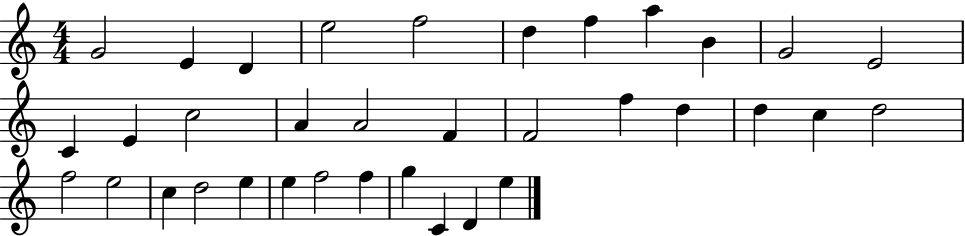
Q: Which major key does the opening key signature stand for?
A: C major